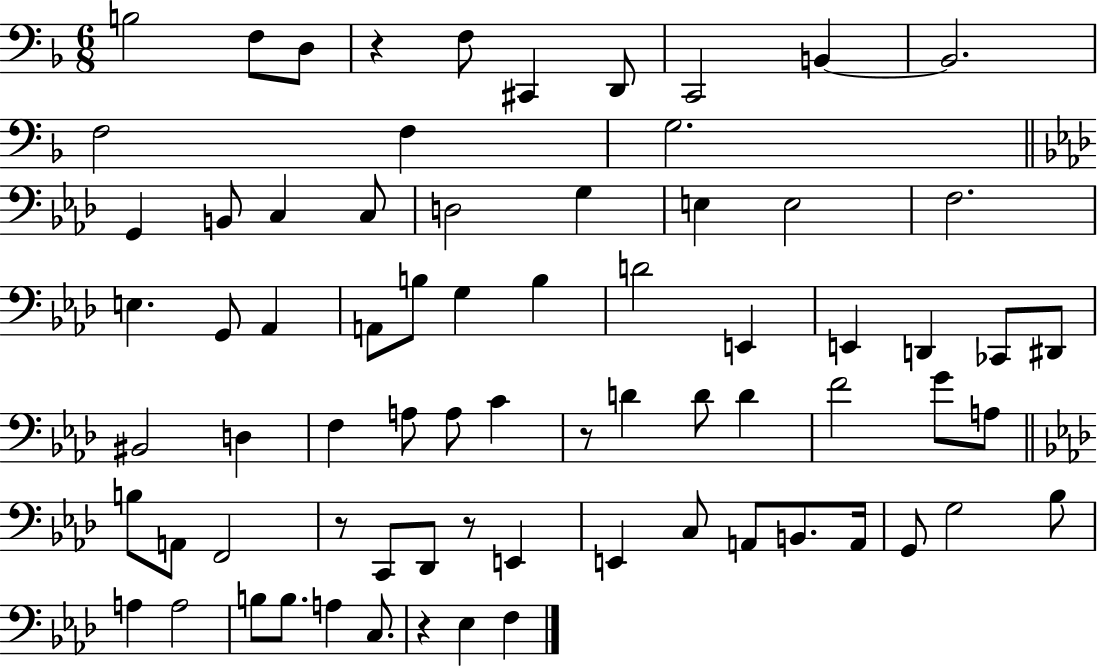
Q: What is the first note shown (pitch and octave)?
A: B3